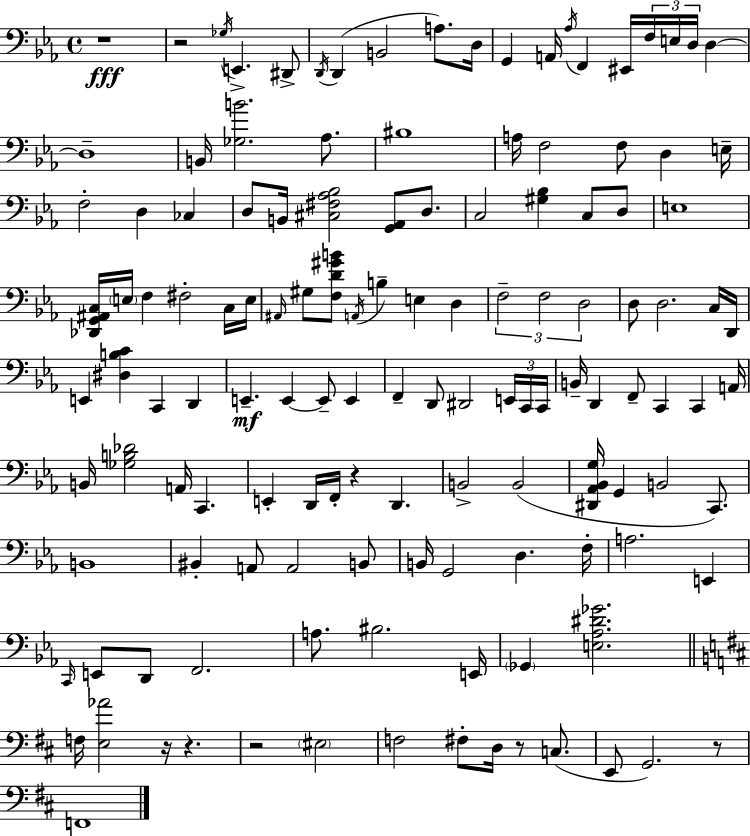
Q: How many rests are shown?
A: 8